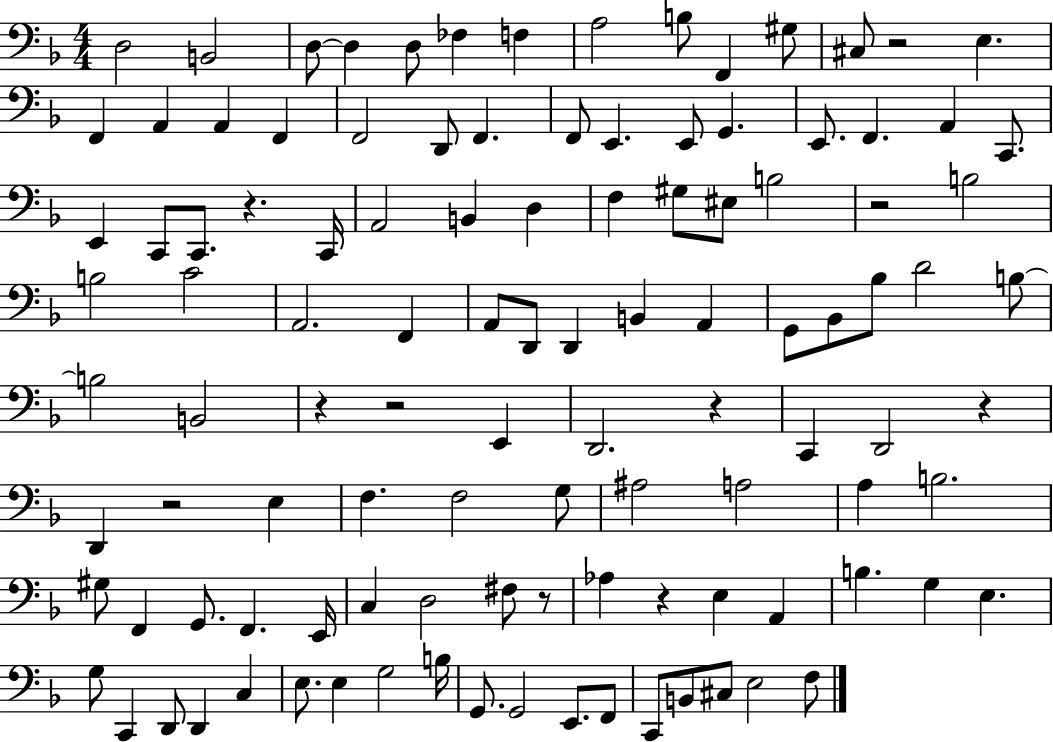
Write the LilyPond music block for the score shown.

{
  \clef bass
  \numericTimeSignature
  \time 4/4
  \key f \major
  d2 b,2 | d8~ d4 d8 fes4 f4 | a2 b8 f,4 gis8 | cis8 r2 e4. | \break f,4 a,4 a,4 f,4 | f,2 d,8 f,4. | f,8 e,4. e,8 g,4. | e,8. f,4. a,4 c,8. | \break e,4 c,8 c,8. r4. c,16 | a,2 b,4 d4 | f4 gis8 eis8 b2 | r2 b2 | \break b2 c'2 | a,2. f,4 | a,8 d,8 d,4 b,4 a,4 | g,8 bes,8 bes8 d'2 b8~ | \break b2 b,2 | r4 r2 e,4 | d,2. r4 | c,4 d,2 r4 | \break d,4 r2 e4 | f4. f2 g8 | ais2 a2 | a4 b2. | \break gis8 f,4 g,8. f,4. e,16 | c4 d2 fis8 r8 | aes4 r4 e4 a,4 | b4. g4 e4. | \break g8 c,4 d,8 d,4 c4 | e8. e4 g2 b16 | g,8. g,2 e,8. f,8 | c,8 b,8 cis8 e2 f8 | \break \bar "|."
}